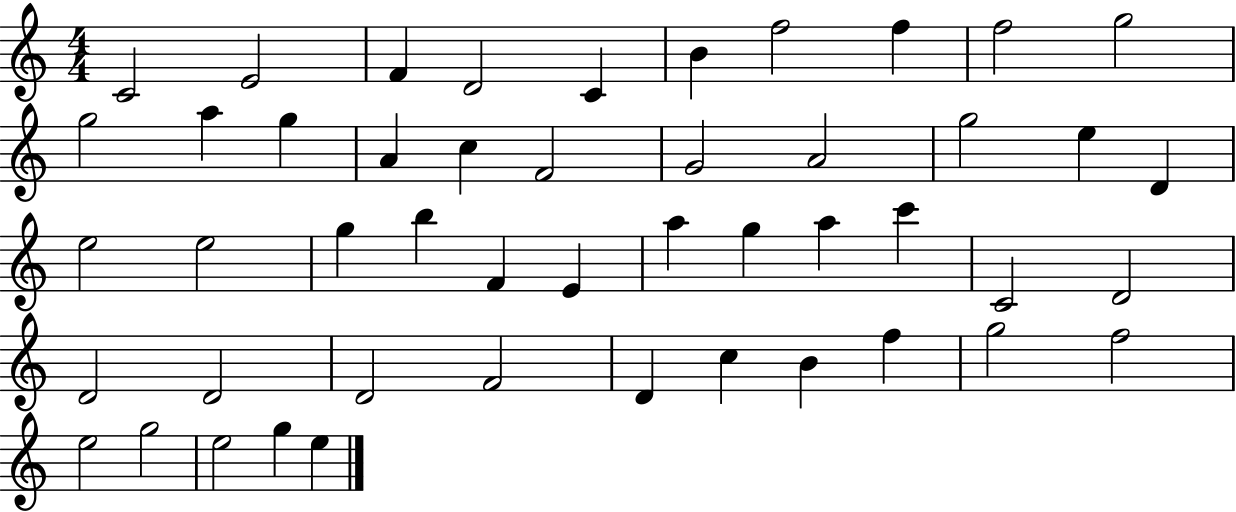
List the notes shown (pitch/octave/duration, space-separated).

C4/h E4/h F4/q D4/h C4/q B4/q F5/h F5/q F5/h G5/h G5/h A5/q G5/q A4/q C5/q F4/h G4/h A4/h G5/h E5/q D4/q E5/h E5/h G5/q B5/q F4/q E4/q A5/q G5/q A5/q C6/q C4/h D4/h D4/h D4/h D4/h F4/h D4/q C5/q B4/q F5/q G5/h F5/h E5/h G5/h E5/h G5/q E5/q